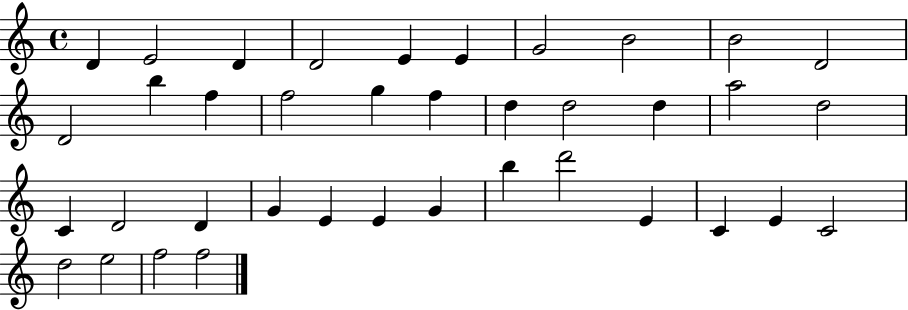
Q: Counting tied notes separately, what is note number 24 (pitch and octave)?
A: D4